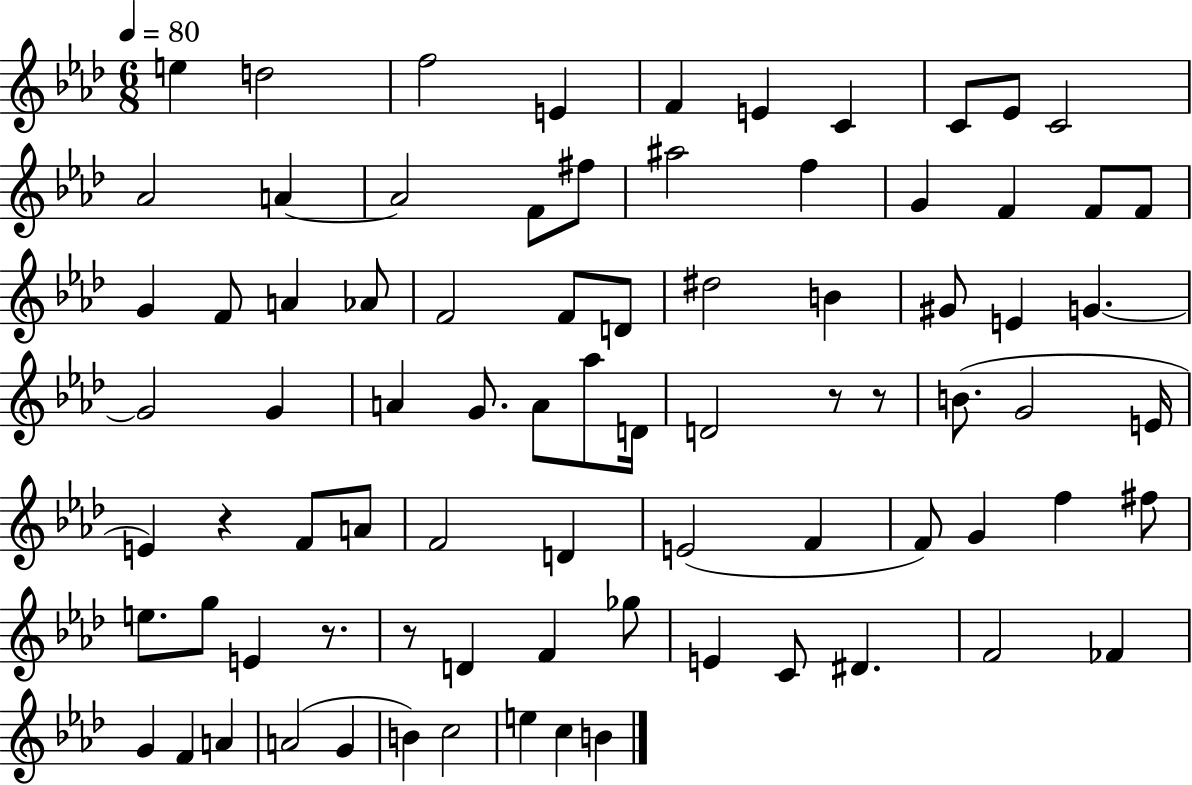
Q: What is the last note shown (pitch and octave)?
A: B4